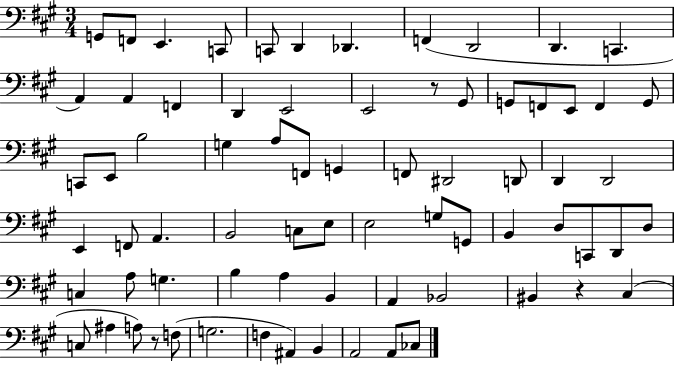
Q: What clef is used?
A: bass